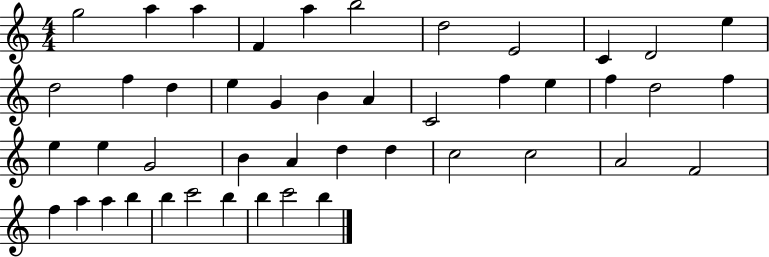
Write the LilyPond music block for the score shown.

{
  \clef treble
  \numericTimeSignature
  \time 4/4
  \key c \major
  g''2 a''4 a''4 | f'4 a''4 b''2 | d''2 e'2 | c'4 d'2 e''4 | \break d''2 f''4 d''4 | e''4 g'4 b'4 a'4 | c'2 f''4 e''4 | f''4 d''2 f''4 | \break e''4 e''4 g'2 | b'4 a'4 d''4 d''4 | c''2 c''2 | a'2 f'2 | \break f''4 a''4 a''4 b''4 | b''4 c'''2 b''4 | b''4 c'''2 b''4 | \bar "|."
}